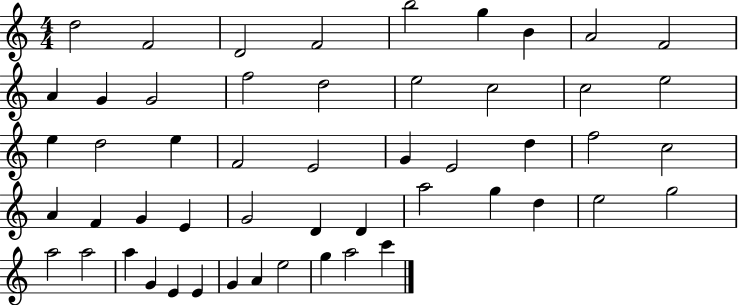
{
  \clef treble
  \numericTimeSignature
  \time 4/4
  \key c \major
  d''2 f'2 | d'2 f'2 | b''2 g''4 b'4 | a'2 f'2 | \break a'4 g'4 g'2 | f''2 d''2 | e''2 c''2 | c''2 e''2 | \break e''4 d''2 e''4 | f'2 e'2 | g'4 e'2 d''4 | f''2 c''2 | \break a'4 f'4 g'4 e'4 | g'2 d'4 d'4 | a''2 g''4 d''4 | e''2 g''2 | \break a''2 a''2 | a''4 g'4 e'4 e'4 | g'4 a'4 e''2 | g''4 a''2 c'''4 | \break \bar "|."
}